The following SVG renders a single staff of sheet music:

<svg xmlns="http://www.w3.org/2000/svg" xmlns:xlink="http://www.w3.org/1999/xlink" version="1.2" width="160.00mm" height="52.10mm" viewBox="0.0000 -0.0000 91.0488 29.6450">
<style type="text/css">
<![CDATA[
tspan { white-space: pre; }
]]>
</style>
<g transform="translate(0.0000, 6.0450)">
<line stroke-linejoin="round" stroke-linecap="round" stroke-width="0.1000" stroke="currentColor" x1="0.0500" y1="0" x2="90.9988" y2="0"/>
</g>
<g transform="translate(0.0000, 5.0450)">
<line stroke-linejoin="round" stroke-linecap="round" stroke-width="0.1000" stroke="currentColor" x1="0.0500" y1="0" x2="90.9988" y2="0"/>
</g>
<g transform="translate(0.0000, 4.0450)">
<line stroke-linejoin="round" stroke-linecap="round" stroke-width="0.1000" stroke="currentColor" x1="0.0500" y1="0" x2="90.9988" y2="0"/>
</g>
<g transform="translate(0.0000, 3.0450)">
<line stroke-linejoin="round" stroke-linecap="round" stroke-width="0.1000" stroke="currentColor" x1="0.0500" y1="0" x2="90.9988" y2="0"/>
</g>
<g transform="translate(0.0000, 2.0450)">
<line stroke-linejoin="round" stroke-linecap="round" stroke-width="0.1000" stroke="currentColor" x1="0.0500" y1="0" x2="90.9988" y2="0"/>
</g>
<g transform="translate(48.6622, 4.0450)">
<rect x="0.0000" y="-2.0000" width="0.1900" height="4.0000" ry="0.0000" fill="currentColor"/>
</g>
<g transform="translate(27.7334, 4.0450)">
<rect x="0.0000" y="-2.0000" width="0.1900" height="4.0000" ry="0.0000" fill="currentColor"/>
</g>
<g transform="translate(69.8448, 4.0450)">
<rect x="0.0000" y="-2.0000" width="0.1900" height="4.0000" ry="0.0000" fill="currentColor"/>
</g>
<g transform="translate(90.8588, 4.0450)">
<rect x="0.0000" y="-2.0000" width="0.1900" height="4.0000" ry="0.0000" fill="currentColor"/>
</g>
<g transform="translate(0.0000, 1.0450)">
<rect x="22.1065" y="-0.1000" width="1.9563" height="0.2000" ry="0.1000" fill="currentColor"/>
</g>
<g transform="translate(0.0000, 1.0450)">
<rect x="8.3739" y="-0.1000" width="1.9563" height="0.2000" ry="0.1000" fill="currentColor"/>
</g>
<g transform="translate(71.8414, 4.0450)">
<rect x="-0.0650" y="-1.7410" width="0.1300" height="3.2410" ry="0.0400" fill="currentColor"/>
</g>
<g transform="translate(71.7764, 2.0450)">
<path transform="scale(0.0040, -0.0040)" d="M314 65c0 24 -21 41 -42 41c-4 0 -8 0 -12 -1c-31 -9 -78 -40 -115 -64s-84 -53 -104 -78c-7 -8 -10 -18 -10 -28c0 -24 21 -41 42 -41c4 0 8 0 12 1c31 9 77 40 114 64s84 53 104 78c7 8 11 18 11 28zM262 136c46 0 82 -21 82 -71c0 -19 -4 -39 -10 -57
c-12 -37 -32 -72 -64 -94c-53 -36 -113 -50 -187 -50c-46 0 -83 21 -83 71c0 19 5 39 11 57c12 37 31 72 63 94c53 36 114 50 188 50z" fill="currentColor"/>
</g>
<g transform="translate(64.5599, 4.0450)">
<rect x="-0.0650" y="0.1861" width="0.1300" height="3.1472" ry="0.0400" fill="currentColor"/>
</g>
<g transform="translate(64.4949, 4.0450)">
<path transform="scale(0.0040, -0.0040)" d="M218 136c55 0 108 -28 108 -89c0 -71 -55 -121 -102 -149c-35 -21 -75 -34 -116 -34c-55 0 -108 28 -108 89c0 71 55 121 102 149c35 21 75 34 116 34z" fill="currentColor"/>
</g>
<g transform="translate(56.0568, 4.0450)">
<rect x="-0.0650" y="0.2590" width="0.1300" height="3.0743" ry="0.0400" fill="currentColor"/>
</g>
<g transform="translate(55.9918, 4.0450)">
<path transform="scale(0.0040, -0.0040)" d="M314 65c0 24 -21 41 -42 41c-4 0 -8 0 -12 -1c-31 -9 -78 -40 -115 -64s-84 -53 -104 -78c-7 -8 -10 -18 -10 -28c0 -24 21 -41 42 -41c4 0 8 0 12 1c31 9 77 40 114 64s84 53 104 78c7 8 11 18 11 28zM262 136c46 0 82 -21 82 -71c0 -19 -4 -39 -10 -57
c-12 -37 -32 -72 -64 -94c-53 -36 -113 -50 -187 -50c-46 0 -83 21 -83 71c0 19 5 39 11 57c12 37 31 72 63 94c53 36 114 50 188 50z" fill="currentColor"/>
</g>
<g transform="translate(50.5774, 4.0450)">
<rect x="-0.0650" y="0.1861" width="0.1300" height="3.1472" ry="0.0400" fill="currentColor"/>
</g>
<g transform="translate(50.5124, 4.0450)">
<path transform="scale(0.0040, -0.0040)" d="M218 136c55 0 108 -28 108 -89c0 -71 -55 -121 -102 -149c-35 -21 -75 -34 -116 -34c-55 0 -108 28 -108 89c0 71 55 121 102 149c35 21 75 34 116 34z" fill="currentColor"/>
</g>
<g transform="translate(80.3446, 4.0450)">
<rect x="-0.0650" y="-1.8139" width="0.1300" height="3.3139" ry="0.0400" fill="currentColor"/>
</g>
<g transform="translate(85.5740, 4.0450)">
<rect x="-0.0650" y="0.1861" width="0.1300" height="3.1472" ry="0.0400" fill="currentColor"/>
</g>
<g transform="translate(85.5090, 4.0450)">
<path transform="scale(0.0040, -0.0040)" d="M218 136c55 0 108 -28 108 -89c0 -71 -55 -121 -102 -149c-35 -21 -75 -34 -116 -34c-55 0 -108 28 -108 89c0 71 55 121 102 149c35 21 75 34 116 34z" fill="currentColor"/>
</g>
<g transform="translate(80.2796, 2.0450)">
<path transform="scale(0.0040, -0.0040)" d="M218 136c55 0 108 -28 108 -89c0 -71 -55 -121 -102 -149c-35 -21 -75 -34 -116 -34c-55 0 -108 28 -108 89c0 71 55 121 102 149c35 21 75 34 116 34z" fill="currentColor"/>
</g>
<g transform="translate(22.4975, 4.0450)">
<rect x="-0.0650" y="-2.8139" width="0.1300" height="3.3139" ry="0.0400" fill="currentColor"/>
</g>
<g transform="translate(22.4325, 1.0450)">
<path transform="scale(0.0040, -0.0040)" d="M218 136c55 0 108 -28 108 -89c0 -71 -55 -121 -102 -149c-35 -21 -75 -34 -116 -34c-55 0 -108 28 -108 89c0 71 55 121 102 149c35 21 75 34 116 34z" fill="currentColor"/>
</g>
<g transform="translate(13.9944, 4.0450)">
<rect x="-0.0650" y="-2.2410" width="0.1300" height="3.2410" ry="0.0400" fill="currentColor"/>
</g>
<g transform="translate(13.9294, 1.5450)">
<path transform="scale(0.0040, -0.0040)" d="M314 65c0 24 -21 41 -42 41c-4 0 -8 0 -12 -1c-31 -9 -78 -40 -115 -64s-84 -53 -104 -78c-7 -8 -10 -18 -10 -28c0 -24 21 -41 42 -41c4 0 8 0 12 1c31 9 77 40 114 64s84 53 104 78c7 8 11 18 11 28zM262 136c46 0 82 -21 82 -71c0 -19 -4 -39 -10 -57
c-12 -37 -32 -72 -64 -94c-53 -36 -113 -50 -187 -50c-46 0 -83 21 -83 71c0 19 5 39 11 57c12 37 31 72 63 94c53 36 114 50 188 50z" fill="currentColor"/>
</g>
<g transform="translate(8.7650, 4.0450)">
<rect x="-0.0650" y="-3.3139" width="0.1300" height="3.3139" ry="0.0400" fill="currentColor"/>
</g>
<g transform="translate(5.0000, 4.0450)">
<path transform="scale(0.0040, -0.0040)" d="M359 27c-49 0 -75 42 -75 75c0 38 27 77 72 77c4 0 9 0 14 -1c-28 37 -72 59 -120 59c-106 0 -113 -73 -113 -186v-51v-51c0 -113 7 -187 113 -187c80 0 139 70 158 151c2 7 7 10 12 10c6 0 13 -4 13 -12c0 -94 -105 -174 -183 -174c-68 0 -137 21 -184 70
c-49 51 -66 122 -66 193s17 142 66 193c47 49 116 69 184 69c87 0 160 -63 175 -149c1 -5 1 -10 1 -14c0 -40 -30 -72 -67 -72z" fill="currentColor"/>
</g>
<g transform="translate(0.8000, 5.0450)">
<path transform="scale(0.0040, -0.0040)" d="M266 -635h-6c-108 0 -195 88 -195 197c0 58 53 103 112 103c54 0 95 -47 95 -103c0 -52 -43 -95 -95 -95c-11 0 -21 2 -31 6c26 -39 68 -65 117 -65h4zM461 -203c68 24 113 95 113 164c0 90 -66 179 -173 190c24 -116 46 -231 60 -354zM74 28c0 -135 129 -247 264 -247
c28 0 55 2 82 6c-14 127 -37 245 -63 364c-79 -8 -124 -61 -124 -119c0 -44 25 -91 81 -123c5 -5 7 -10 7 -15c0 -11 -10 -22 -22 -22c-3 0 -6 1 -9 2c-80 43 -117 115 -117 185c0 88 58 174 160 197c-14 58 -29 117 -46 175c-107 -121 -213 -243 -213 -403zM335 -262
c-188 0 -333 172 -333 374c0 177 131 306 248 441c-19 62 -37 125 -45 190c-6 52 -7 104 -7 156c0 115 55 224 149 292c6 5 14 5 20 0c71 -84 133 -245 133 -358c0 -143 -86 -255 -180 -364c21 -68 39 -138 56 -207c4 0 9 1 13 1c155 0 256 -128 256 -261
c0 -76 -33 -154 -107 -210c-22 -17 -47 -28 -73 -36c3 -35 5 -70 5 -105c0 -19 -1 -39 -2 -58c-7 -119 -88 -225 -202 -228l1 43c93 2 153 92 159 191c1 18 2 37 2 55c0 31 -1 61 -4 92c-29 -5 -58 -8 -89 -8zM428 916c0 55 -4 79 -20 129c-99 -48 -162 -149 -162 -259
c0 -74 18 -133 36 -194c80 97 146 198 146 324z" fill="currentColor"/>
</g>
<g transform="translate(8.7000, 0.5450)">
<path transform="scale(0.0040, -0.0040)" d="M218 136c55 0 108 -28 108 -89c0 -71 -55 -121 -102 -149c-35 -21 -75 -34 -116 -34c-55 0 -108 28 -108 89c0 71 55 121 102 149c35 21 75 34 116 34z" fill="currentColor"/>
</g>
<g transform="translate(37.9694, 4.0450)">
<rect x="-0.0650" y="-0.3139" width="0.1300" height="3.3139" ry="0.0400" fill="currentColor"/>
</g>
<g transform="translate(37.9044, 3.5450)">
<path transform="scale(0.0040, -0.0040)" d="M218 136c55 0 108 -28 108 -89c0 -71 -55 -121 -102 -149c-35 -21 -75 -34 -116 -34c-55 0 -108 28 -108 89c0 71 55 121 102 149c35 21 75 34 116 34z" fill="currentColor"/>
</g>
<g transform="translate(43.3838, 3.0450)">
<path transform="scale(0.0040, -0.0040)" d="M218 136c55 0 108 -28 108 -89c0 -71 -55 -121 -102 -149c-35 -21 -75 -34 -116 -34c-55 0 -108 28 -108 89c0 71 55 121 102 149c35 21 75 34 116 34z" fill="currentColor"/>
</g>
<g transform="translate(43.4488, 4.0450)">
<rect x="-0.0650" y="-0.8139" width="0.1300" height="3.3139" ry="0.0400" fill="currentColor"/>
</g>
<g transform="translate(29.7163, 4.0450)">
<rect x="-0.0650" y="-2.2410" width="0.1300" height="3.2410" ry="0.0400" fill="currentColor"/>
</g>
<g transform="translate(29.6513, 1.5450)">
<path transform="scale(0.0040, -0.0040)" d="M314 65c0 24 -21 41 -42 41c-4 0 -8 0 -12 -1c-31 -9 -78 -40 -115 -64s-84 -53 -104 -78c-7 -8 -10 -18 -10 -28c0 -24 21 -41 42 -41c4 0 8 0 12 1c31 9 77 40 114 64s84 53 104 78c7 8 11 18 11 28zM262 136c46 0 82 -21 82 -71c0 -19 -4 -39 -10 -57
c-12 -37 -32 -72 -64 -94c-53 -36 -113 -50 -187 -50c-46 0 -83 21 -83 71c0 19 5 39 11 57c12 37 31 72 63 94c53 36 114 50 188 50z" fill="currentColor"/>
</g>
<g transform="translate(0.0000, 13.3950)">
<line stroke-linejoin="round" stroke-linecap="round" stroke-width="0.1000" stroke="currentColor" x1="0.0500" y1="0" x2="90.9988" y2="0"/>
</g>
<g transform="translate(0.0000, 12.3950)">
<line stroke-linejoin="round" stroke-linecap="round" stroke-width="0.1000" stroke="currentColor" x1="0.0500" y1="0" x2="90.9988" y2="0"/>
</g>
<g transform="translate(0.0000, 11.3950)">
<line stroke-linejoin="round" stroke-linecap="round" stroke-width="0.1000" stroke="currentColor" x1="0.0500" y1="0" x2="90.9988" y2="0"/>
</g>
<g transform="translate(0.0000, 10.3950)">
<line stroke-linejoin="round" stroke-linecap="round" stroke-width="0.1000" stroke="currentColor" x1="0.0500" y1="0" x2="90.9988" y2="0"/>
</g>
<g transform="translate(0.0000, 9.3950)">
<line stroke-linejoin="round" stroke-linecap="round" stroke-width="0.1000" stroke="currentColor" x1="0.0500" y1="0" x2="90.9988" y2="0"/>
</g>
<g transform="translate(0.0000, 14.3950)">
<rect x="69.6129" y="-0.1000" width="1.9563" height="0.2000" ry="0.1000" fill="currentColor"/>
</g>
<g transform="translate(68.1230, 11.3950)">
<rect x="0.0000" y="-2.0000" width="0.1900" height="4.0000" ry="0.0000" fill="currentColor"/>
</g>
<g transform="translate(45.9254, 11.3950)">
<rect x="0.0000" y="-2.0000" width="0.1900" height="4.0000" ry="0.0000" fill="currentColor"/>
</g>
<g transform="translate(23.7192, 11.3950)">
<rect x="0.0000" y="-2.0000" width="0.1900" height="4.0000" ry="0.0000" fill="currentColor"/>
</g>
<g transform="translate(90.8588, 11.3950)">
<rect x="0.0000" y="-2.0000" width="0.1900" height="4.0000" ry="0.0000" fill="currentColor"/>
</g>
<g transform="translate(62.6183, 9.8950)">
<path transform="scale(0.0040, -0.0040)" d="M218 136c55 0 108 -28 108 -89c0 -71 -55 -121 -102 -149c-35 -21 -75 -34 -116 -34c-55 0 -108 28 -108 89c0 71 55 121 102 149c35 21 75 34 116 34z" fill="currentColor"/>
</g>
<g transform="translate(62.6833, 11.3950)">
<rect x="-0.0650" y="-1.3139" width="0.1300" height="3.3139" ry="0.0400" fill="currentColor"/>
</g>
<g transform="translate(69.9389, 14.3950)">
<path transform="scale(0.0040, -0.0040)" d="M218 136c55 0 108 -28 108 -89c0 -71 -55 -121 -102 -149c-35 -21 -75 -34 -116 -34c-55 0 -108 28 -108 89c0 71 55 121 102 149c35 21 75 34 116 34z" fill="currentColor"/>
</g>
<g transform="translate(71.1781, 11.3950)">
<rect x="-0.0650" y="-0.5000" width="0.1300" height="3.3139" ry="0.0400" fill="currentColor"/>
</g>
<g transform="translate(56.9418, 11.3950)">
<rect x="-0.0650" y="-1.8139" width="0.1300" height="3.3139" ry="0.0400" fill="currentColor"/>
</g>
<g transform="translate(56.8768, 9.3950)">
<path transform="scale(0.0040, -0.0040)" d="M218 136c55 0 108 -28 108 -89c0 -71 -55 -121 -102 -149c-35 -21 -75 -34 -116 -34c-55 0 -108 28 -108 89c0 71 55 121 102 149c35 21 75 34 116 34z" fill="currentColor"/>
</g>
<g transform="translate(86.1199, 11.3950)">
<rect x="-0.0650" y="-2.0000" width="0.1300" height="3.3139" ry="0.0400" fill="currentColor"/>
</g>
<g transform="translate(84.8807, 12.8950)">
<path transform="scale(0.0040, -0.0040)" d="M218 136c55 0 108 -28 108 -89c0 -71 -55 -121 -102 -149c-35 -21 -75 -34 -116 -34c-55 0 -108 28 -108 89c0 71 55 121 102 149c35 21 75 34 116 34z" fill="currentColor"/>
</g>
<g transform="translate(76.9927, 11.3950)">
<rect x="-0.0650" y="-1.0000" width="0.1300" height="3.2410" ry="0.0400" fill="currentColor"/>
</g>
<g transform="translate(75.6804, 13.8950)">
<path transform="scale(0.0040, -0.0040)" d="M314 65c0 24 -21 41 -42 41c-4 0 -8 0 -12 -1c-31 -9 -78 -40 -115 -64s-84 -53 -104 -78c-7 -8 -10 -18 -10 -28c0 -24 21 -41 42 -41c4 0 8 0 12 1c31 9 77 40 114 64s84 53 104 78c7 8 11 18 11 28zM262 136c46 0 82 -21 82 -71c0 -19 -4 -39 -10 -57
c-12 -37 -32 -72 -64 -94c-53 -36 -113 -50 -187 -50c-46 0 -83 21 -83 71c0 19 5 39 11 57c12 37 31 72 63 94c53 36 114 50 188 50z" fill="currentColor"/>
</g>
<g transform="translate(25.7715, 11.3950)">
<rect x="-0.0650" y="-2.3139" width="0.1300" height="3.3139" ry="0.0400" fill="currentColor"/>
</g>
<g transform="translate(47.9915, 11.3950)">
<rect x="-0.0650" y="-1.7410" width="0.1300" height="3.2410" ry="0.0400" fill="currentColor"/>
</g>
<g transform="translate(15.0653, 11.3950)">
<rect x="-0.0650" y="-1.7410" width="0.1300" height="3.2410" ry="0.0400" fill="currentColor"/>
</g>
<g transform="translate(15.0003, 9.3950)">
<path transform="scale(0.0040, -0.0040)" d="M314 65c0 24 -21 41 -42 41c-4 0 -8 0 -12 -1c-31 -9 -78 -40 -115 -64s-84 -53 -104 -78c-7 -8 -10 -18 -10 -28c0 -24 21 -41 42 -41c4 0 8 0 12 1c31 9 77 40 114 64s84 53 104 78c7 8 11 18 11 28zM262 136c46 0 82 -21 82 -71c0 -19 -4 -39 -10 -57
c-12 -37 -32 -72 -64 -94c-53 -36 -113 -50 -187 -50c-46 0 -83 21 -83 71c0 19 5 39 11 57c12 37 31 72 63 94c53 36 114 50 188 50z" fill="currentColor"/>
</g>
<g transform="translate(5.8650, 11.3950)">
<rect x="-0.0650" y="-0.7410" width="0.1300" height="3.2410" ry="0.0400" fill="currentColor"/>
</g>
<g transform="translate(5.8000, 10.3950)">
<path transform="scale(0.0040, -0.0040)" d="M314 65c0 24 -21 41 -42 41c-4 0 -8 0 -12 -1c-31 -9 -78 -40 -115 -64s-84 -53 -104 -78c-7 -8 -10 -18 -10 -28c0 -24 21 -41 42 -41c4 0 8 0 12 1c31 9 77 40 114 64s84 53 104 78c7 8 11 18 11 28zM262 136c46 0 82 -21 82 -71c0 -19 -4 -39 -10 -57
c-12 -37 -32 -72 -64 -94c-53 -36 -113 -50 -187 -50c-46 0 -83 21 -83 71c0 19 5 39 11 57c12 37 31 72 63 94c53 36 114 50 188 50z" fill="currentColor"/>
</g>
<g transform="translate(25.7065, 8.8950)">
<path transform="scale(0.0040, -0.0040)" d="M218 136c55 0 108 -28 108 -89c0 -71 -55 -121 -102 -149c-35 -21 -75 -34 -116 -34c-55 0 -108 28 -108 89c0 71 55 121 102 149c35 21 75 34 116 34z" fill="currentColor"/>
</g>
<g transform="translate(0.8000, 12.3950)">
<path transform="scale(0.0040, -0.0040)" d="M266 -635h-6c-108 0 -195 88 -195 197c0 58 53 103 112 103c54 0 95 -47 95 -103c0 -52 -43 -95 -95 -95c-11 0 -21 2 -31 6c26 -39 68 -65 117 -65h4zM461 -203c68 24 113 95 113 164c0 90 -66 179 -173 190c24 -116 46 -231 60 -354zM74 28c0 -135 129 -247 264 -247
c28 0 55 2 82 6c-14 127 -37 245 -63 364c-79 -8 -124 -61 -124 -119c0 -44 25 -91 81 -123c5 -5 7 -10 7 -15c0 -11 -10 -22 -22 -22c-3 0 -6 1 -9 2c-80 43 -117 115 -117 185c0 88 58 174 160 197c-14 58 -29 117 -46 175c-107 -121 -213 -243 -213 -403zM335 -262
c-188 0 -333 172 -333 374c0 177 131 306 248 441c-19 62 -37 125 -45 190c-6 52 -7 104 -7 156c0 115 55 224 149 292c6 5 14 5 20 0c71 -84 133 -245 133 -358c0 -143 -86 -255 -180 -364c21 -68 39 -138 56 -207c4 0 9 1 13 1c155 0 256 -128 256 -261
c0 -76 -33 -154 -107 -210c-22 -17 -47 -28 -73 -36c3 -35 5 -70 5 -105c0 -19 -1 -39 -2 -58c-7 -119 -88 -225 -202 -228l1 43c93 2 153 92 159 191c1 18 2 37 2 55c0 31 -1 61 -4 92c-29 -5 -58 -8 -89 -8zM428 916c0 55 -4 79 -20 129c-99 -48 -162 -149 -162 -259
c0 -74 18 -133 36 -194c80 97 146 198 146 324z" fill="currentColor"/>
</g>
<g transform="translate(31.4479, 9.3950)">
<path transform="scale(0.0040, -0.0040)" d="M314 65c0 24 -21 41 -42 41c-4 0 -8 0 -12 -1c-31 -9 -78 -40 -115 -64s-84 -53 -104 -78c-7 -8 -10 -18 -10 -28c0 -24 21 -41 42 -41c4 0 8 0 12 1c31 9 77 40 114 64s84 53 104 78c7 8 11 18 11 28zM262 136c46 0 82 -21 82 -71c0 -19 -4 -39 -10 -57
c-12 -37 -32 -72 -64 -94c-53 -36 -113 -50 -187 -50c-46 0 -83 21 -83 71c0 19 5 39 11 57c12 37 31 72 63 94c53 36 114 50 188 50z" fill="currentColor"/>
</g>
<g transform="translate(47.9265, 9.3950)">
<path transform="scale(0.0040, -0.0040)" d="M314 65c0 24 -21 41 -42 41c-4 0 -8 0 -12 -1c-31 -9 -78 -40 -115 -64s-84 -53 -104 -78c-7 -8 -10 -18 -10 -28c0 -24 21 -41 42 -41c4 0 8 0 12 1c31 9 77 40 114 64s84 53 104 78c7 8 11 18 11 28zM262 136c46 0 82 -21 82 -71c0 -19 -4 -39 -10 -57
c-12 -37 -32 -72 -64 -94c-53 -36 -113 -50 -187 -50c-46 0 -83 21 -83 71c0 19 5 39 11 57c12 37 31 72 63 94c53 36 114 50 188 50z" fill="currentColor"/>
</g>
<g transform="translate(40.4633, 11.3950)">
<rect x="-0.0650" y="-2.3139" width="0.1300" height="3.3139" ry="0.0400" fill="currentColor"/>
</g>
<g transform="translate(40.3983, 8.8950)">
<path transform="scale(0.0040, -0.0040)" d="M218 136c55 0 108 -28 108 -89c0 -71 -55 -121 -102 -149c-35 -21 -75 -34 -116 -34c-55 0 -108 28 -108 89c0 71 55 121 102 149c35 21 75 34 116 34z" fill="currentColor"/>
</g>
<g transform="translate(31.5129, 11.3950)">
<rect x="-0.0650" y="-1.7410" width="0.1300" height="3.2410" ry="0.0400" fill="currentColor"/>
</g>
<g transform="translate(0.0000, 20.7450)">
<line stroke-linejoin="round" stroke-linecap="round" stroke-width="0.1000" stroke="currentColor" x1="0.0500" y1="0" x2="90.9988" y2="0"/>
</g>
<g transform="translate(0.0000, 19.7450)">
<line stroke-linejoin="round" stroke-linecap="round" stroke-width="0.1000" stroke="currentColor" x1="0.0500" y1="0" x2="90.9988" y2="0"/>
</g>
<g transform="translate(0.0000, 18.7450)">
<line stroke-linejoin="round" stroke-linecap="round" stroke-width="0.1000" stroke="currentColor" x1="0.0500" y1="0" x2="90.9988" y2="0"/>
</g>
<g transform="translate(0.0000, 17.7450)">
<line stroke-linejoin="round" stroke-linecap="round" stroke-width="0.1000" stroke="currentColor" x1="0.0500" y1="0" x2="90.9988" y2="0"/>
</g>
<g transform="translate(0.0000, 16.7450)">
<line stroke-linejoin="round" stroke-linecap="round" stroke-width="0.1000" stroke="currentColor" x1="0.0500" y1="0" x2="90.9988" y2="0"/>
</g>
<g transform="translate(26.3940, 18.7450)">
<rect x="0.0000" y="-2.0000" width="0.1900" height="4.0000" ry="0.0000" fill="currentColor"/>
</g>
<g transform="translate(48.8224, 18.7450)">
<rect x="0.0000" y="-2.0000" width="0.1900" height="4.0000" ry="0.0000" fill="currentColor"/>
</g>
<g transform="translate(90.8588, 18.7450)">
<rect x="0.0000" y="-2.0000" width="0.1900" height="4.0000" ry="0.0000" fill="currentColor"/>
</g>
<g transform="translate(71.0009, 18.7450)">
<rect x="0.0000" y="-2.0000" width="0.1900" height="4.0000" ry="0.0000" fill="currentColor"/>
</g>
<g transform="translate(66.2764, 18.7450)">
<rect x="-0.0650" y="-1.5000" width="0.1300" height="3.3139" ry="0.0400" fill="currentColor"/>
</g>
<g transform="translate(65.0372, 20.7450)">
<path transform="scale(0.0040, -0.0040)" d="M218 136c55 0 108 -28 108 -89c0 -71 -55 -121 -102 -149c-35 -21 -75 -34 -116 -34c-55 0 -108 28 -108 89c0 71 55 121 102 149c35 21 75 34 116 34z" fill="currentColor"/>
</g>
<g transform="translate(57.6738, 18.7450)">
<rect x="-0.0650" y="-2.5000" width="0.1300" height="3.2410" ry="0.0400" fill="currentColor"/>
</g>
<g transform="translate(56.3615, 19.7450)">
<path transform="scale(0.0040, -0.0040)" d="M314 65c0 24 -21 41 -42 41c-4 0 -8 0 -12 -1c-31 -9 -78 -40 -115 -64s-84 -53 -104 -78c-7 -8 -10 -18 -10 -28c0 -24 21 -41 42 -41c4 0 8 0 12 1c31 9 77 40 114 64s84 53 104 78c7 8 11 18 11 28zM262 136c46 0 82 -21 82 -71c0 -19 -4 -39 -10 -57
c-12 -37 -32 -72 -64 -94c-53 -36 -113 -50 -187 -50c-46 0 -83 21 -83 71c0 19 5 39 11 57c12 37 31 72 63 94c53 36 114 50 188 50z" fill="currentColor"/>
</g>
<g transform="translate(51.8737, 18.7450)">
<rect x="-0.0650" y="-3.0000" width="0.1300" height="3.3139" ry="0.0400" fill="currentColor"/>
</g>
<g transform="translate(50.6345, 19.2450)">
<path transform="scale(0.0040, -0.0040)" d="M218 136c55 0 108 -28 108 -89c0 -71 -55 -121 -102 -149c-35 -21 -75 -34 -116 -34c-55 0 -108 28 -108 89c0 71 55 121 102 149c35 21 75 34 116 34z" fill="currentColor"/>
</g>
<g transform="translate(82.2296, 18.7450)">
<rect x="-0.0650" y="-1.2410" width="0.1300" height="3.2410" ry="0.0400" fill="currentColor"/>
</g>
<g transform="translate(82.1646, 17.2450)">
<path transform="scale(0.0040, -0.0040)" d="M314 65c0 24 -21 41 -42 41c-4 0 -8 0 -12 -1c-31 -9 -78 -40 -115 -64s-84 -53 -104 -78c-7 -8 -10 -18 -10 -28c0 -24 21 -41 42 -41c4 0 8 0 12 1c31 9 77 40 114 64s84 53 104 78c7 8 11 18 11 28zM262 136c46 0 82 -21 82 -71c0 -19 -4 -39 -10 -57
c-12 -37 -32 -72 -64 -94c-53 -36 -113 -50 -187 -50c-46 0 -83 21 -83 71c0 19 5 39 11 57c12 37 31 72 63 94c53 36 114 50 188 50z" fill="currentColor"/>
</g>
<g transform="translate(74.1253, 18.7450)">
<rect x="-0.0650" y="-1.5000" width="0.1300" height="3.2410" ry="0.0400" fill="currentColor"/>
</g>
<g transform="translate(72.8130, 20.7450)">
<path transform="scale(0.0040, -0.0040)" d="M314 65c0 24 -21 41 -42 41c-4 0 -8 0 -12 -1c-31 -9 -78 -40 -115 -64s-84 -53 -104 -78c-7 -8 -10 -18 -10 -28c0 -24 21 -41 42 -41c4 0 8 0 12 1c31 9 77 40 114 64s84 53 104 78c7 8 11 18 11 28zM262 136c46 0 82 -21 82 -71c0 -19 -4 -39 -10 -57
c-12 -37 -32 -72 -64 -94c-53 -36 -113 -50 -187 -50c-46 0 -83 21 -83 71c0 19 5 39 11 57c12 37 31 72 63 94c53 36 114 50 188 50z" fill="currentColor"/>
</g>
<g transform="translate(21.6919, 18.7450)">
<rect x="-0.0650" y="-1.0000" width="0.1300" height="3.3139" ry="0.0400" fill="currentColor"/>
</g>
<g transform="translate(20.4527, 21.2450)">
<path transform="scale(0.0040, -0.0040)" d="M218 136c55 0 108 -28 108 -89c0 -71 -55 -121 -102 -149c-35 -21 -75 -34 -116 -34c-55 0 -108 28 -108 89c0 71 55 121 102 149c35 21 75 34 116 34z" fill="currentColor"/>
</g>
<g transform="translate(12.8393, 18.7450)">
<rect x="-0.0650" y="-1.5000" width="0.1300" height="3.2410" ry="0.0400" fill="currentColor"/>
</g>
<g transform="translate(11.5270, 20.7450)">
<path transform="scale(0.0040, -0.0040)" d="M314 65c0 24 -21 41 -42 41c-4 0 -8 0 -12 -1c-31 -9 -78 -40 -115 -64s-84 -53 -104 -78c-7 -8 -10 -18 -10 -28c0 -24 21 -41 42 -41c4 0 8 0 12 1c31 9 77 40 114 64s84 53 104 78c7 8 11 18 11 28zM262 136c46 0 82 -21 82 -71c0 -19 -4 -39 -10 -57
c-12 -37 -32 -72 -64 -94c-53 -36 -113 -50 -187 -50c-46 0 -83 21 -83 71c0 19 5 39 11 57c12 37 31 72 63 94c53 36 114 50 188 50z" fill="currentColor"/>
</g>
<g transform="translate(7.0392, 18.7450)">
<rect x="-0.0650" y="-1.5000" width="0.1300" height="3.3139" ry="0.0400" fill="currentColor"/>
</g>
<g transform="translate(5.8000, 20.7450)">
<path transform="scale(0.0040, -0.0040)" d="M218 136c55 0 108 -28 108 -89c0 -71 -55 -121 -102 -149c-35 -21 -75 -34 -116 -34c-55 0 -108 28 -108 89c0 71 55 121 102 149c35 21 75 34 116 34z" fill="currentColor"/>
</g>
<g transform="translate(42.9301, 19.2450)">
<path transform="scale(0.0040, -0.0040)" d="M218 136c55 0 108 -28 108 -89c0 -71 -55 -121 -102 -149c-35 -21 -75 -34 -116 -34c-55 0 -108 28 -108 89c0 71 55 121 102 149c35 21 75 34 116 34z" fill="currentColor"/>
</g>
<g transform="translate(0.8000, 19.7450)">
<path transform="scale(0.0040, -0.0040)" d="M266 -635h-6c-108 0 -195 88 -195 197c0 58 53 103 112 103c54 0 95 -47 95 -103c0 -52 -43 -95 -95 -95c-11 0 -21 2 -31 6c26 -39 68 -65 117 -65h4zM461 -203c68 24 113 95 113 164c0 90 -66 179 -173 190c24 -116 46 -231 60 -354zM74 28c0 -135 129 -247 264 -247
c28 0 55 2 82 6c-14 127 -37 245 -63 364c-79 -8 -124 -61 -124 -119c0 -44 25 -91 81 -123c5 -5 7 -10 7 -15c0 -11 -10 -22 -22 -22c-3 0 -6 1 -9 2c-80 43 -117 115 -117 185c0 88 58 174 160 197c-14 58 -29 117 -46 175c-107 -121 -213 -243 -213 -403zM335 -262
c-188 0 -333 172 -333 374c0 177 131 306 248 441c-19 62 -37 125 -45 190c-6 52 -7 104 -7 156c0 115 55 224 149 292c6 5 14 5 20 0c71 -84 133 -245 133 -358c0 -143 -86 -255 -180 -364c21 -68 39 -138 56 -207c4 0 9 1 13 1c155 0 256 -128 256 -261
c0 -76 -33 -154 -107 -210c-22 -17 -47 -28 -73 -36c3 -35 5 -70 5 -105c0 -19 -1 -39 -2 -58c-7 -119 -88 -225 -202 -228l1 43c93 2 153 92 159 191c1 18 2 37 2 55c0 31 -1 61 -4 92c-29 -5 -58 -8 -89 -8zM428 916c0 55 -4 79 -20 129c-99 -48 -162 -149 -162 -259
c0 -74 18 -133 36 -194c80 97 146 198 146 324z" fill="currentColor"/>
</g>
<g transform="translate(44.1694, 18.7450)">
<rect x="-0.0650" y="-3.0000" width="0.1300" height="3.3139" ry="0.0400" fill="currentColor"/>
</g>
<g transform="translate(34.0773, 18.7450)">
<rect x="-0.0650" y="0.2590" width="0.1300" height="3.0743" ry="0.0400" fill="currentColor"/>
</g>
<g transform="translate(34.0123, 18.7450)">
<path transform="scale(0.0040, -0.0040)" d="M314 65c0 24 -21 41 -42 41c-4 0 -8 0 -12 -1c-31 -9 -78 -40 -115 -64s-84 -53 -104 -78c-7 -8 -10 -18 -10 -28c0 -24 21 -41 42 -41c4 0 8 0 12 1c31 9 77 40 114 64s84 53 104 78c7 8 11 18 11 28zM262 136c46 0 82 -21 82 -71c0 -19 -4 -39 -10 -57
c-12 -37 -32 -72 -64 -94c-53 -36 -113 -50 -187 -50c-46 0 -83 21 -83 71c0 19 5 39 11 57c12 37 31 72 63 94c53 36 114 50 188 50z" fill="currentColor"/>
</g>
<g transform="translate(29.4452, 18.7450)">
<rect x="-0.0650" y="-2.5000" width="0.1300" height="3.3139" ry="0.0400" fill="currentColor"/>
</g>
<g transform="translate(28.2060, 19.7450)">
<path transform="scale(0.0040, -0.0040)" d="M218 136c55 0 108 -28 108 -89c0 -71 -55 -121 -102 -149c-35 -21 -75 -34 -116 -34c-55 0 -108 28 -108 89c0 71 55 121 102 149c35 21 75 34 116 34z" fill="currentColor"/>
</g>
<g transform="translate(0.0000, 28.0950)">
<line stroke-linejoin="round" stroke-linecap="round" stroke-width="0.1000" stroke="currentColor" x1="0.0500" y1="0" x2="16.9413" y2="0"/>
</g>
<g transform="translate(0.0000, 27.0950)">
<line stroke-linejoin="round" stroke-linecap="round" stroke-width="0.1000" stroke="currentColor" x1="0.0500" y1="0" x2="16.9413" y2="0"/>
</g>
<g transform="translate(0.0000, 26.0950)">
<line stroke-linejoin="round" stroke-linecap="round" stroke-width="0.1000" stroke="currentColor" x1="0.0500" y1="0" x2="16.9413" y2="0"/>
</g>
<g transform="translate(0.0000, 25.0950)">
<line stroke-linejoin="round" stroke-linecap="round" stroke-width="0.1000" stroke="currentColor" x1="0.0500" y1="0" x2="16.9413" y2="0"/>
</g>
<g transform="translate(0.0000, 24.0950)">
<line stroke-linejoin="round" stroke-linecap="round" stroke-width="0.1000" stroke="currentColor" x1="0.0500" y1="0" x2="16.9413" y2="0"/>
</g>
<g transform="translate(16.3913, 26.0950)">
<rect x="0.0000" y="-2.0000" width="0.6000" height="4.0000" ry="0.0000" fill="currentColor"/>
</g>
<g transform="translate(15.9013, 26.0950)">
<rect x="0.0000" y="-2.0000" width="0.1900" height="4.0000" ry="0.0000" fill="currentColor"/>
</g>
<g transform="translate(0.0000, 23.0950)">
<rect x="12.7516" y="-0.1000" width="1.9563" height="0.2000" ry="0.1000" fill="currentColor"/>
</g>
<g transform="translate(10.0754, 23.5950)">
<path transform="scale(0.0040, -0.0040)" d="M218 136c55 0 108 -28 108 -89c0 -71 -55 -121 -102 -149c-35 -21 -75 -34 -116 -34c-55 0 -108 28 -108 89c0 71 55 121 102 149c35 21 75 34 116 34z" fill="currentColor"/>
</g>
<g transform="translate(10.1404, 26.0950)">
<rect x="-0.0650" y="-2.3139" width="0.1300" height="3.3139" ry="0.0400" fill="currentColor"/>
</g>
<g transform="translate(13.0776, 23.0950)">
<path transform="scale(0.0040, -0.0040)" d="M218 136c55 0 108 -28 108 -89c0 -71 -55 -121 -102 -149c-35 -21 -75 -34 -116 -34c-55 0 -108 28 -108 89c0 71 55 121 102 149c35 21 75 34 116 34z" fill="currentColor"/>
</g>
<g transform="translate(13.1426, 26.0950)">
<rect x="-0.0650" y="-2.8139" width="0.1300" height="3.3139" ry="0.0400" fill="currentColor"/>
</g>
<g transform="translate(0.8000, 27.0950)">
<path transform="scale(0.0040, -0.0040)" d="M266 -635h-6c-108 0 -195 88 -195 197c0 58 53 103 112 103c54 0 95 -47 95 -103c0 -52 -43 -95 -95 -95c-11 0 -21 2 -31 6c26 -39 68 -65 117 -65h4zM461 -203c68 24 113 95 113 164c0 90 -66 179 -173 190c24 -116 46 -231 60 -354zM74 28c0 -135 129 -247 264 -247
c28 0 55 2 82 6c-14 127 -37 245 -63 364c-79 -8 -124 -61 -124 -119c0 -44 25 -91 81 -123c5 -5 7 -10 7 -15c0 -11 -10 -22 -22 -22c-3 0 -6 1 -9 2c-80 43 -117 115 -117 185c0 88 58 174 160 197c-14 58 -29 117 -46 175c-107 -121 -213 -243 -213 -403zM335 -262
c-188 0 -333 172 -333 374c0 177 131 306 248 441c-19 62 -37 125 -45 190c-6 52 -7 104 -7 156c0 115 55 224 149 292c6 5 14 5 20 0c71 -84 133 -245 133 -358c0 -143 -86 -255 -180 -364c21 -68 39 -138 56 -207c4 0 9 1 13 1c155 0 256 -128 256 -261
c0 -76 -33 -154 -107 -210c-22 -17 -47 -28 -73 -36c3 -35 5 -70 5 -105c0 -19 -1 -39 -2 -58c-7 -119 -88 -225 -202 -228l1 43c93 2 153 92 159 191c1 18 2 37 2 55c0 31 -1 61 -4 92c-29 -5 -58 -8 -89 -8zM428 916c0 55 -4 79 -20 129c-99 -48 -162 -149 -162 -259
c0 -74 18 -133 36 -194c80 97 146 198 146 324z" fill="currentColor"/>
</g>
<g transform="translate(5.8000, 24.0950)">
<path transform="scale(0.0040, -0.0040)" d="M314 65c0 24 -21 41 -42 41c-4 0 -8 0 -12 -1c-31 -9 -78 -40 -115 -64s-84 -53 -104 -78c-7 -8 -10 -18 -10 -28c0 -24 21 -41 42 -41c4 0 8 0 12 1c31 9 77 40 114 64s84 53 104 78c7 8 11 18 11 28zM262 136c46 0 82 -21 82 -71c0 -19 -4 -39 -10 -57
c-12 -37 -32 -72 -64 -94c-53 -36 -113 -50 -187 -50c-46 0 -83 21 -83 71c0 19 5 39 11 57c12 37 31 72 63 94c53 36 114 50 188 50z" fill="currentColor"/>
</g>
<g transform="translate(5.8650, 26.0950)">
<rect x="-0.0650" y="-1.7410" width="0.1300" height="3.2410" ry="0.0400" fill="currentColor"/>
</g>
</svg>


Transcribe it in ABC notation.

X:1
T:
M:C
L:1/8
K:C
b2 g4 a2 | g4 c2 d2 | B2 B4 B2 | f4 f2 B2 |
d4 f4 | g2 f4 g2 | f4 f2 e2 | C2 D4 F2 |
E2 E4 D2 | G2 B4 A2 | A2 G4 E2 | E4 e4 |
f4 g2 a2 |]